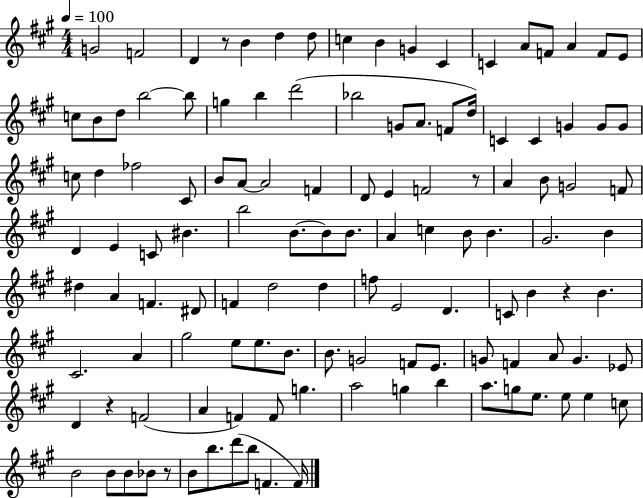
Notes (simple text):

G4/h F4/h D4/q R/e B4/q D5/q D5/e C5/q B4/q G4/q C#4/q C4/q A4/e F4/e A4/q F4/e E4/e C5/e B4/e D5/e B5/h B5/e G5/q B5/q D6/h Bb5/h G4/e A4/e. F4/e D5/s C4/q C4/q G4/q G4/e G4/e C5/e D5/q Fb5/h C#4/e B4/e A4/e A4/h F4/q D4/e E4/q F4/h R/e A4/q B4/e G4/h F4/e D4/q E4/q C4/e B#4/q. B5/h B4/e. B4/e B4/e. A4/q C5/q B4/e B4/q. G#4/h. B4/q D#5/q A4/q F4/q. D#4/e F4/q D5/h D5/q F5/e E4/h D4/q. C4/e B4/q R/q B4/q. C#4/h. A4/q G#5/h E5/e E5/e. B4/e. B4/e. G4/h F4/e E4/e. G4/e F4/q A4/e G4/q. Eb4/e D4/q R/q F4/h A4/q F4/q F4/e G5/q. A5/h G5/q B5/q A5/e. G5/e E5/e. E5/e E5/q C5/e B4/h B4/e B4/e Bb4/e R/e B4/e B5/e. D6/e B5/e F4/q. F4/s